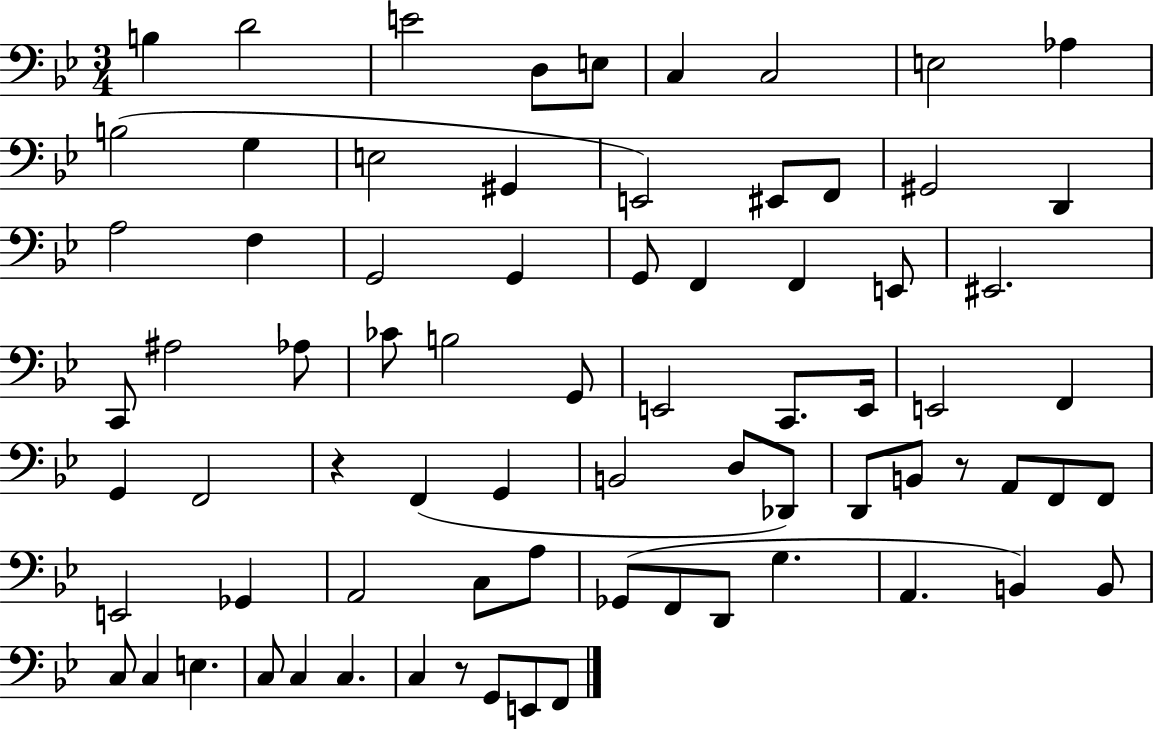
B3/q D4/h E4/h D3/e E3/e C3/q C3/h E3/h Ab3/q B3/h G3/q E3/h G#2/q E2/h E#2/e F2/e G#2/h D2/q A3/h F3/q G2/h G2/q G2/e F2/q F2/q E2/e E#2/h. C2/e A#3/h Ab3/e Cb4/e B3/h G2/e E2/h C2/e. E2/s E2/h F2/q G2/q F2/h R/q F2/q G2/q B2/h D3/e Db2/e D2/e B2/e R/e A2/e F2/e F2/e E2/h Gb2/q A2/h C3/e A3/e Gb2/e F2/e D2/e G3/q. A2/q. B2/q B2/e C3/e C3/q E3/q. C3/e C3/q C3/q. C3/q R/e G2/e E2/e F2/e